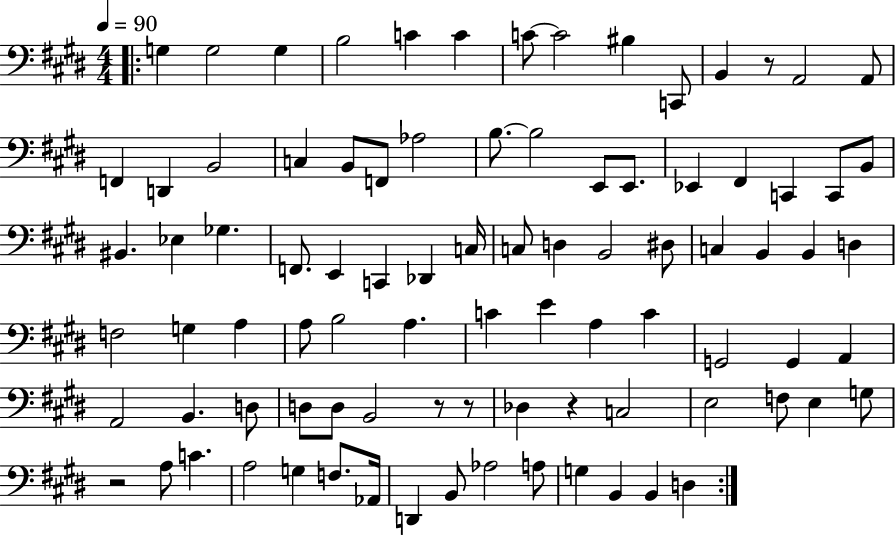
{
  \clef bass
  \numericTimeSignature
  \time 4/4
  \key e \major
  \tempo 4 = 90
  \repeat volta 2 { \bar ".|:" g4 g2 g4 | b2 c'4 c'4 | c'8~ c'2 bis4 c,8 | b,4 r8 a,2 a,8 | \break f,4 d,4 b,2 | c4 b,8 f,8 aes2 | b8.~ b2 e,8 e,8. | ees,4 fis,4 c,4 c,8 b,8 | \break bis,4. ees4 ges4. | f,8. e,4 c,4 des,4 c16 | c8 d4 b,2 dis8 | c4 b,4 b,4 d4 | \break f2 g4 a4 | a8 b2 a4. | c'4 e'4 a4 c'4 | g,2 g,4 a,4 | \break a,2 b,4. d8 | d8 d8 b,2 r8 r8 | des4 r4 c2 | e2 f8 e4 g8 | \break r2 a8 c'4. | a2 g4 f8. aes,16 | d,4 b,8 aes2 a8 | g4 b,4 b,4 d4 | \break }
}